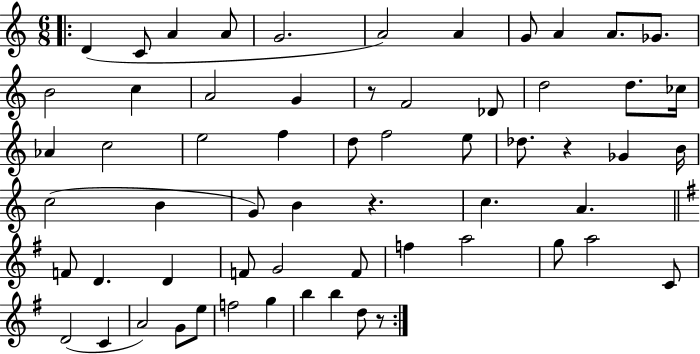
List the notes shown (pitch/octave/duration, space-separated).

D4/q C4/e A4/q A4/e G4/h. A4/h A4/q G4/e A4/q A4/e. Gb4/e. B4/h C5/q A4/h G4/q R/e F4/h Db4/e D5/h D5/e. Cb5/s Ab4/q C5/h E5/h F5/q D5/e F5/h E5/e Db5/e. R/q Gb4/q B4/s C5/h B4/q G4/e B4/q R/q. C5/q. A4/q. F4/e D4/q. D4/q F4/e G4/h F4/e F5/q A5/h G5/e A5/h C4/e D4/h C4/q A4/h G4/e E5/e F5/h G5/q B5/q B5/q D5/e R/e